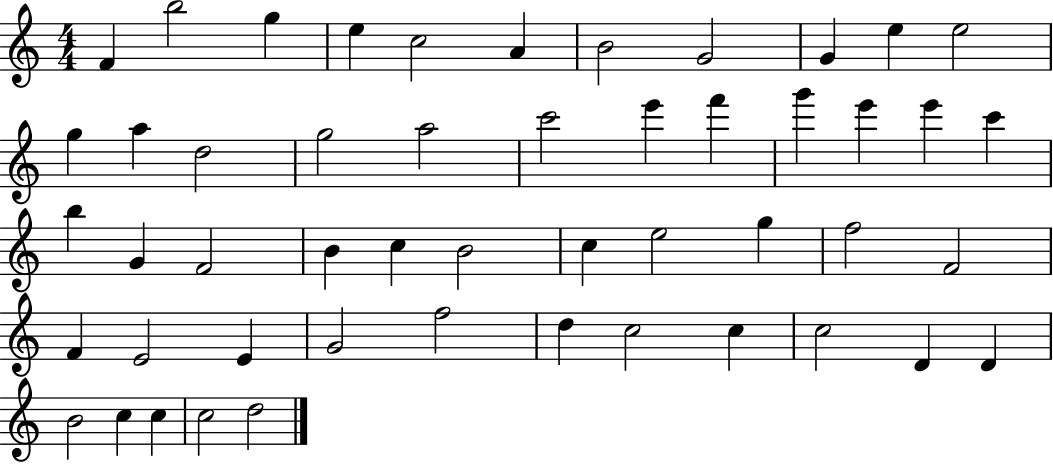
{
  \clef treble
  \numericTimeSignature
  \time 4/4
  \key c \major
  f'4 b''2 g''4 | e''4 c''2 a'4 | b'2 g'2 | g'4 e''4 e''2 | \break g''4 a''4 d''2 | g''2 a''2 | c'''2 e'''4 f'''4 | g'''4 e'''4 e'''4 c'''4 | \break b''4 g'4 f'2 | b'4 c''4 b'2 | c''4 e''2 g''4 | f''2 f'2 | \break f'4 e'2 e'4 | g'2 f''2 | d''4 c''2 c''4 | c''2 d'4 d'4 | \break b'2 c''4 c''4 | c''2 d''2 | \bar "|."
}